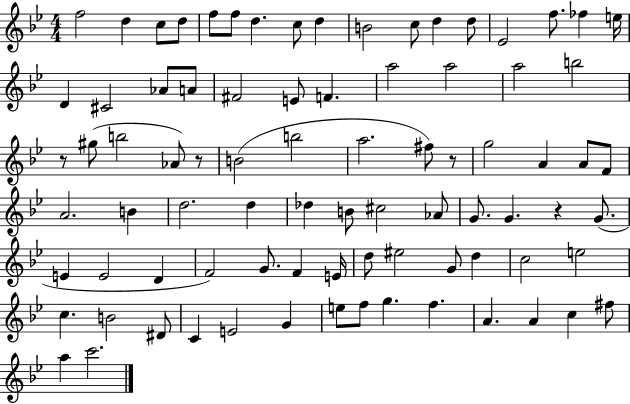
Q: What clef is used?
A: treble